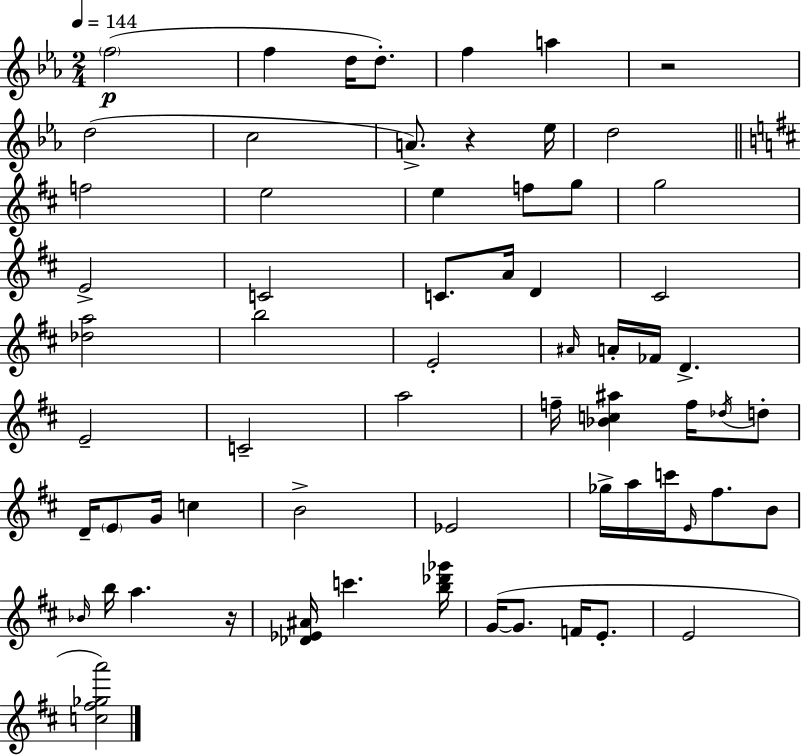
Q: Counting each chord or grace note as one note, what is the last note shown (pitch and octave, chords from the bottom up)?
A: [C5,F#5,Gb5,A6]